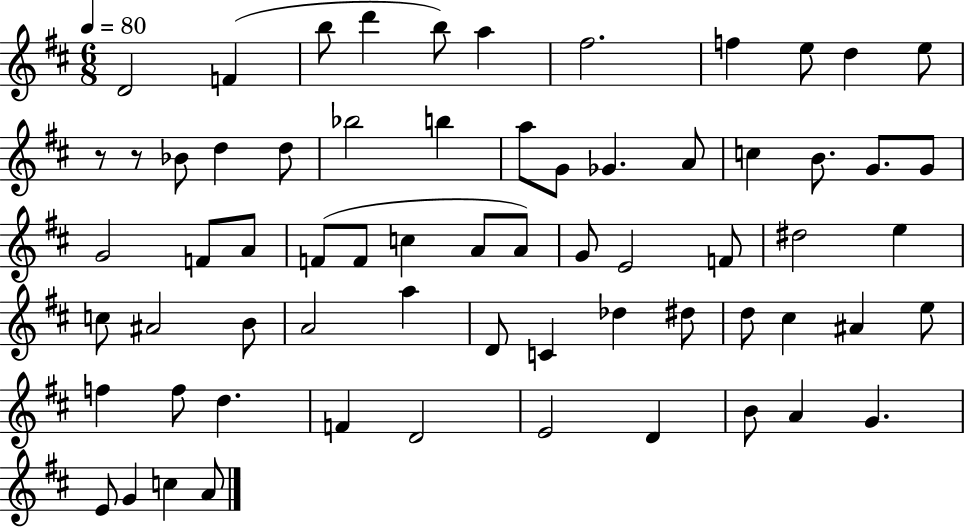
X:1
T:
M:6/8
L:1/8
Q:1/4=80
K:D
D4 (=F2 | b d'2 b) a2 | f6 | =f2 e d2 e |
z z _B d2 d | _b4 =b2 | a G _G3 A | =c2 B3/2 G3/2 G |
G4 =F A | (=F =F =c2 A A) | G E4 =F | ^d4 e2 |
=c ^A4 B | A4 a2 | D =C2 _d2 ^d | d c2 ^A2 e |
=f2 =f d3 | =F2 D4 | E4 D2 | B A2 G3 |
E G2 =c2 A |]